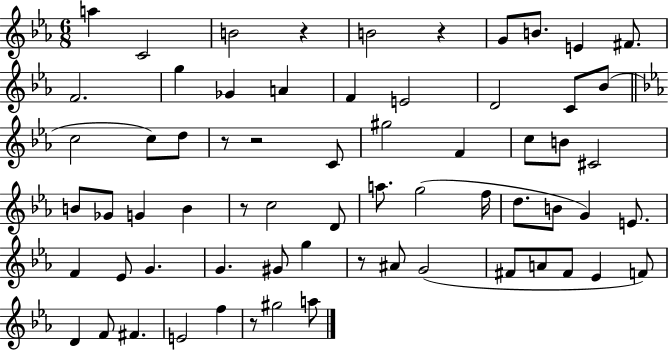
X:1
T:
M:6/8
L:1/8
K:Eb
=a2 C4 | =B4 z2 | =B4 z2 | G =B3/2 =E2 ^F3/2 |
F6 | g2 _G2 =A2 | F2 =E4 | D4 C (B ||
K:Eb
c4 c) d | z z4 C | ^g4 F2 | c =B ^C4 |
=B _G =G2 =B2 | z c4 D | =a3/2 (g4 f/2 | d3/2 =B G2) =E3/2 |
F2 E G3 | G3 ^G =g2 | z ^A (G4 | ^F =A ^F E2 =F) |
D2 F ^F3 | =E4 f2 | z ^g4 =a |]